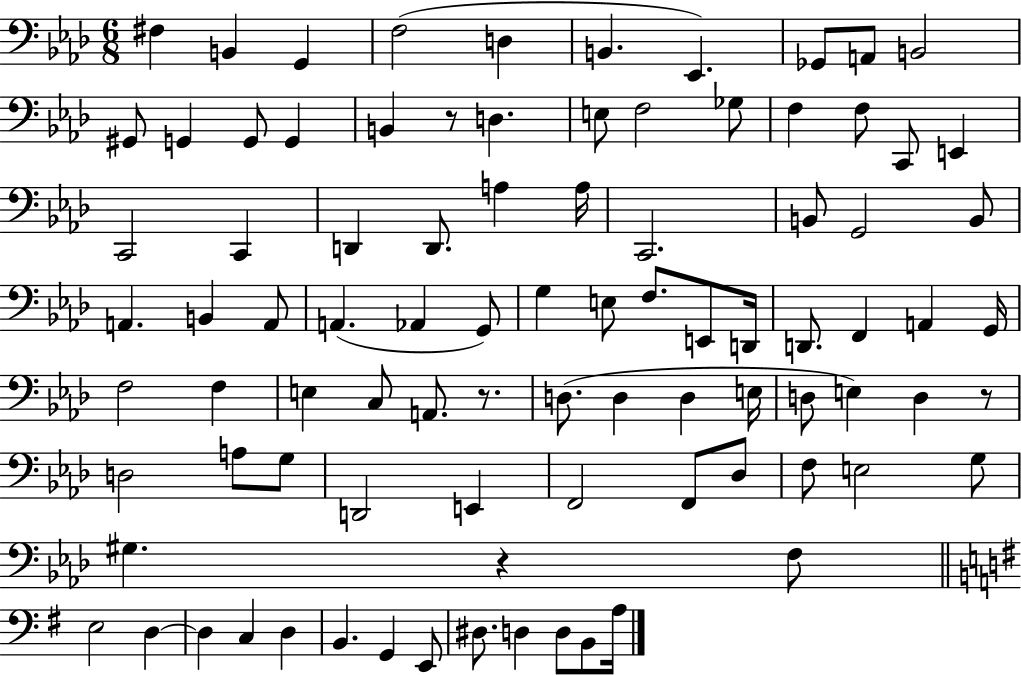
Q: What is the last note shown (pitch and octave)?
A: A3